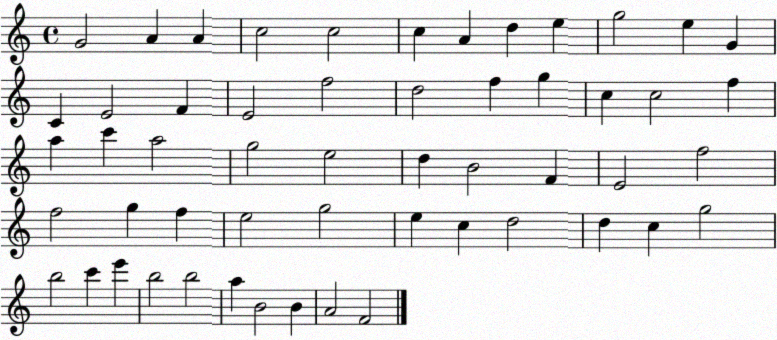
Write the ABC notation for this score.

X:1
T:
M:C
L:1/8
K:C
G4 A2 A2 | c4 c4 | c2 A2 d2 e2 | g4 e2 G2 |
C2 E4 F2 | E4 f4 | d4 f2 g2 | c2 c4 f2 |
a2 c'2 a4 | g4 e4 | d2 B4 F2 | E4 f4 |
f4 g2 f2 | e4 g4 | e2 c2 d4 | d2 c2 g4 |
b4 c'2 e'2 | b4 b4 | a2 B4 B2 | A4 F4 |]